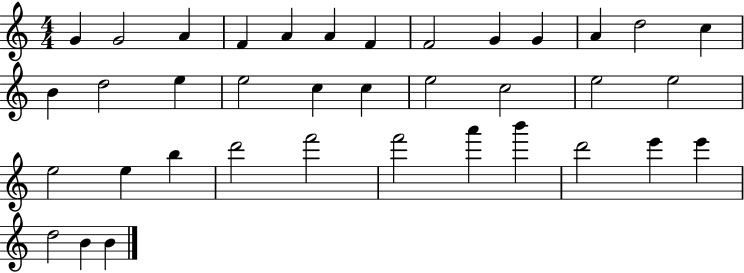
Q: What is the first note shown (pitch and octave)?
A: G4